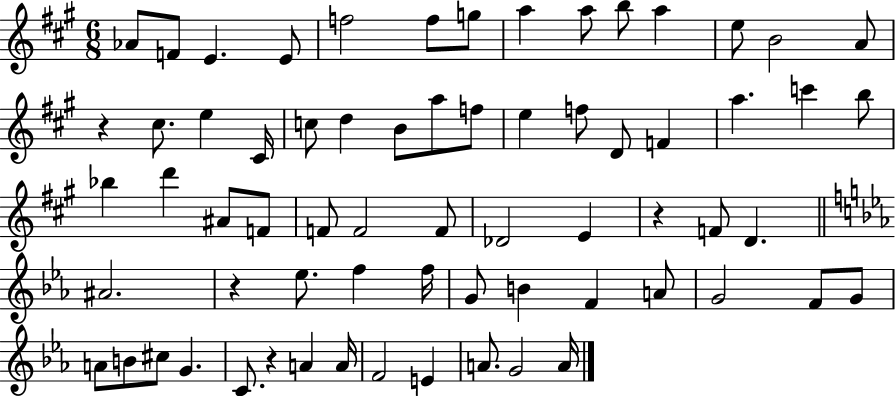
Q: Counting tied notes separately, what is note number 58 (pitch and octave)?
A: A4